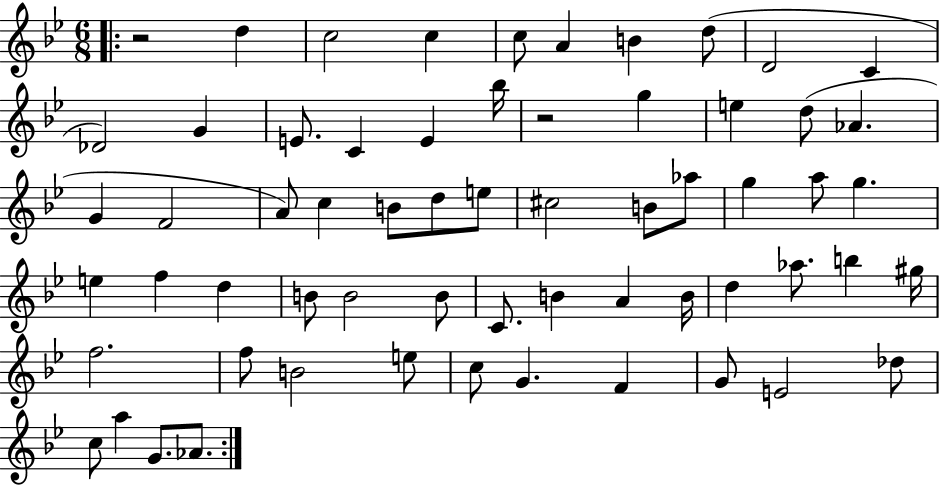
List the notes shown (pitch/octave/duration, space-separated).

R/h D5/q C5/h C5/q C5/e A4/q B4/q D5/e D4/h C4/q Db4/h G4/q E4/e. C4/q E4/q Bb5/s R/h G5/q E5/q D5/e Ab4/q. G4/q F4/h A4/e C5/q B4/e D5/e E5/e C#5/h B4/e Ab5/e G5/q A5/e G5/q. E5/q F5/q D5/q B4/e B4/h B4/e C4/e. B4/q A4/q B4/s D5/q Ab5/e. B5/q G#5/s F5/h. F5/e B4/h E5/e C5/e G4/q. F4/q G4/e E4/h Db5/e C5/e A5/q G4/e. Ab4/e.